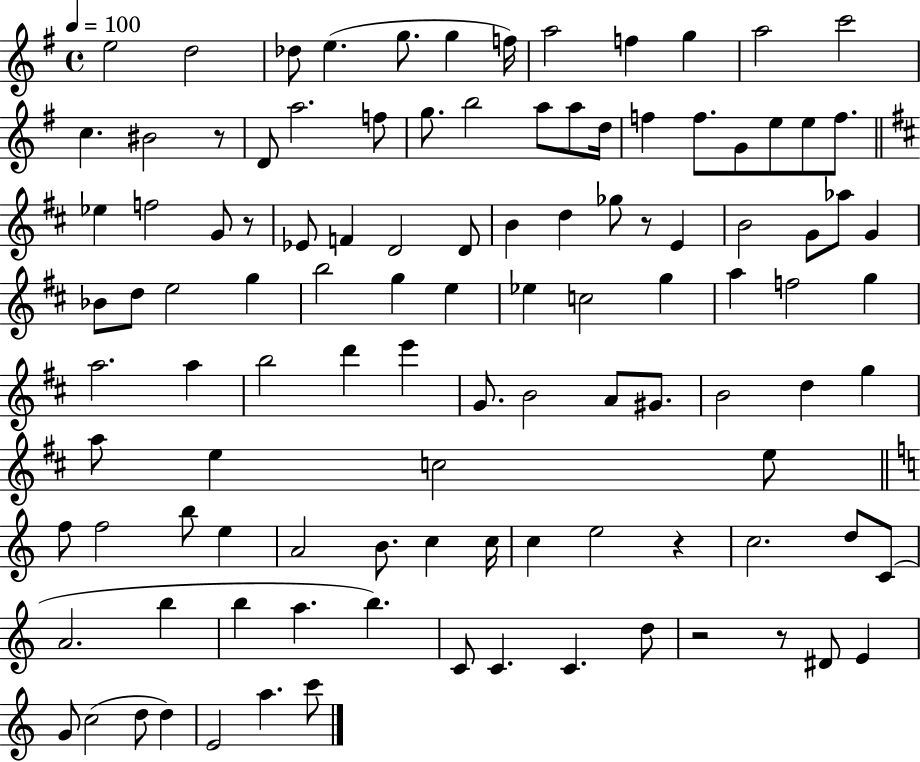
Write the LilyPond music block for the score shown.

{
  \clef treble
  \time 4/4
  \defaultTimeSignature
  \key g \major
  \tempo 4 = 100
  e''2 d''2 | des''8 e''4.( g''8. g''4 f''16) | a''2 f''4 g''4 | a''2 c'''2 | \break c''4. bis'2 r8 | d'8 a''2. f''8 | g''8. b''2 a''8 a''8 d''16 | f''4 f''8. g'8 e''8 e''8 f''8. | \break \bar "||" \break \key d \major ees''4 f''2 g'8 r8 | ees'8 f'4 d'2 d'8 | b'4 d''4 ges''8 r8 e'4 | b'2 g'8 aes''8 g'4 | \break bes'8 d''8 e''2 g''4 | b''2 g''4 e''4 | ees''4 c''2 g''4 | a''4 f''2 g''4 | \break a''2. a''4 | b''2 d'''4 e'''4 | g'8. b'2 a'8 gis'8. | b'2 d''4 g''4 | \break a''8 e''4 c''2 e''8 | \bar "||" \break \key c \major f''8 f''2 b''8 e''4 | a'2 b'8. c''4 c''16 | c''4 e''2 r4 | c''2. d''8 c'8( | \break a'2. b''4 | b''4 a''4. b''4.) | c'8 c'4. c'4. d''8 | r2 r8 dis'8 e'4 | \break g'8 c''2( d''8 d''4) | e'2 a''4. c'''8 | \bar "|."
}